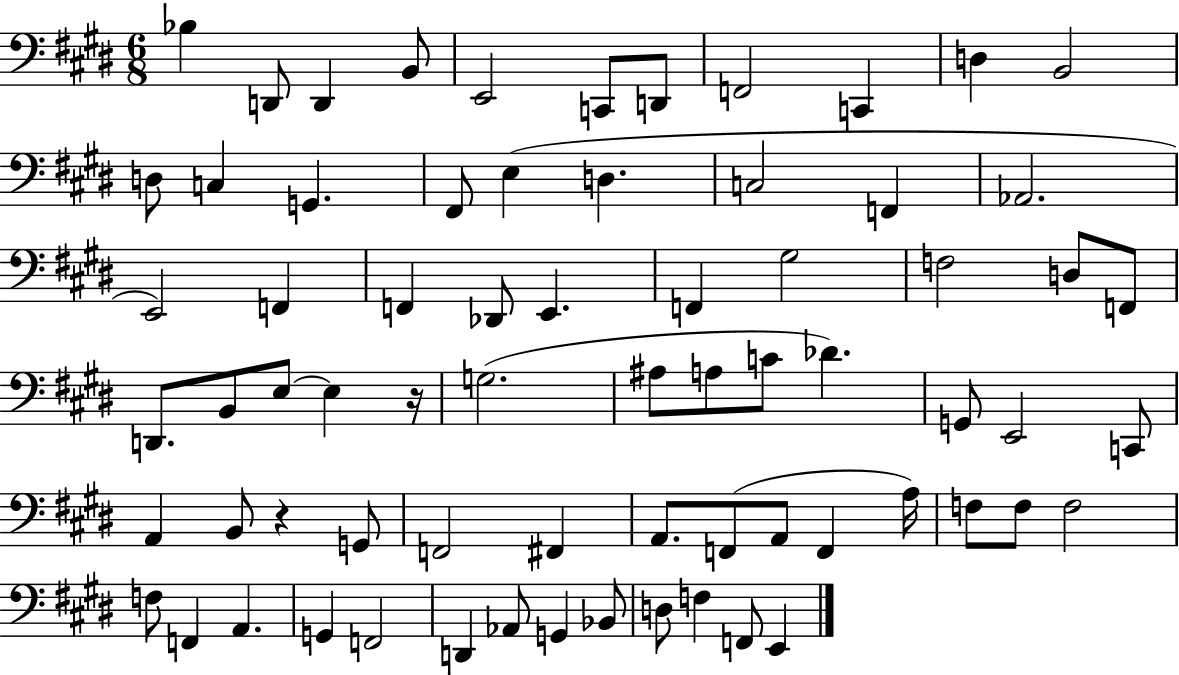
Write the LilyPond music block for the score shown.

{
  \clef bass
  \numericTimeSignature
  \time 6/8
  \key e \major
  bes4 d,8 d,4 b,8 | e,2 c,8 d,8 | f,2 c,4 | d4 b,2 | \break d8 c4 g,4. | fis,8 e4( d4. | c2 f,4 | aes,2. | \break e,2) f,4 | f,4 des,8 e,4. | f,4 gis2 | f2 d8 f,8 | \break d,8. b,8 e8~ e4 r16 | g2.( | ais8 a8 c'8 des'4.) | g,8 e,2 c,8 | \break a,4 b,8 r4 g,8 | f,2 fis,4 | a,8. f,8( a,8 f,4 a16) | f8 f8 f2 | \break f8 f,4 a,4. | g,4 f,2 | d,4 aes,8 g,4 bes,8 | d8 f4 f,8 e,4 | \break \bar "|."
}